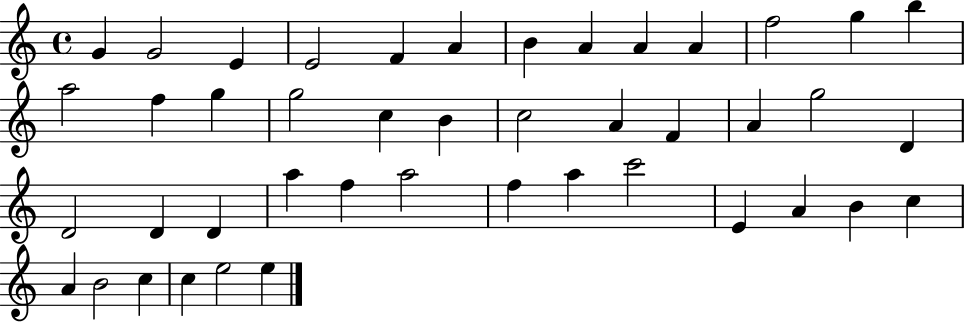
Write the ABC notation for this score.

X:1
T:
M:C
L:1/8
K:C
G2 G4 E2 | E4 F2 A2 | B2 A2 A2 A2 | f4 g2 b2 |
a4 f2 g2 | g4 c2 B2 | c4 A2 F2 | A2 g4 D2 |
D4 D2 D2 | a2 f2 a4 | f2 a2 c'4 | E2 A2 B2 c2 |
A2 B4 c2 | c2 e4 e2 |]